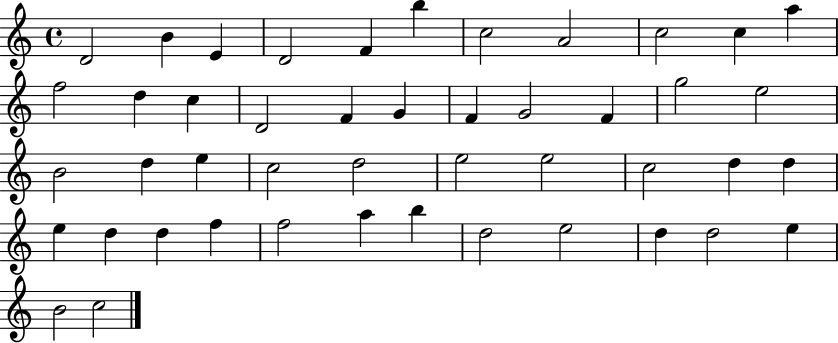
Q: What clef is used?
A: treble